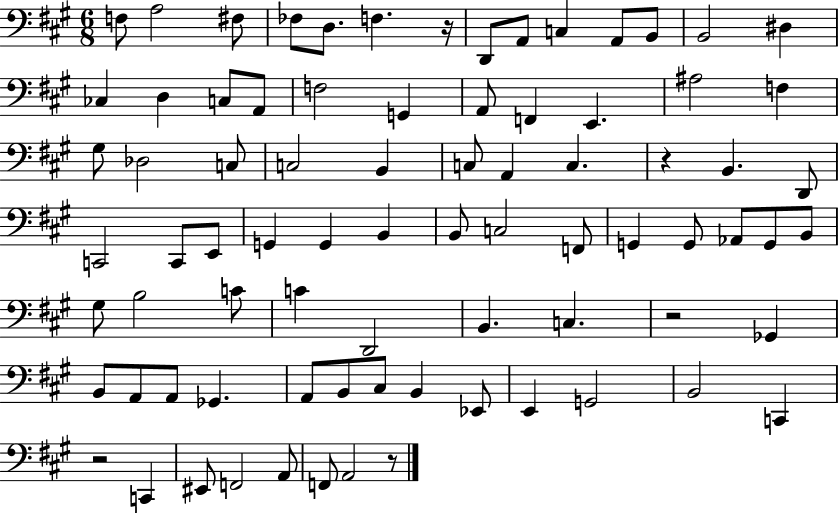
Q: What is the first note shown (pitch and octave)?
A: F3